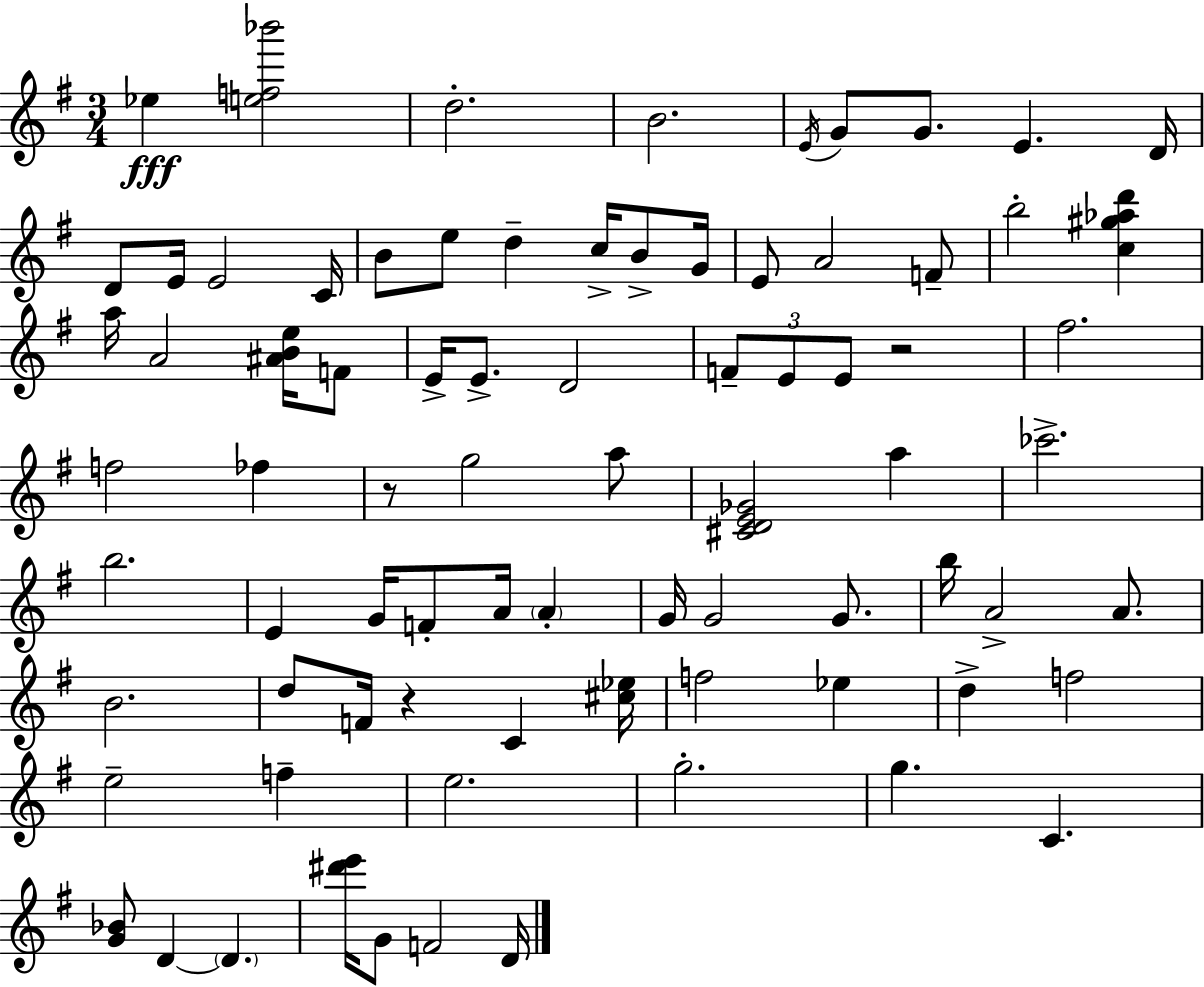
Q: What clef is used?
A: treble